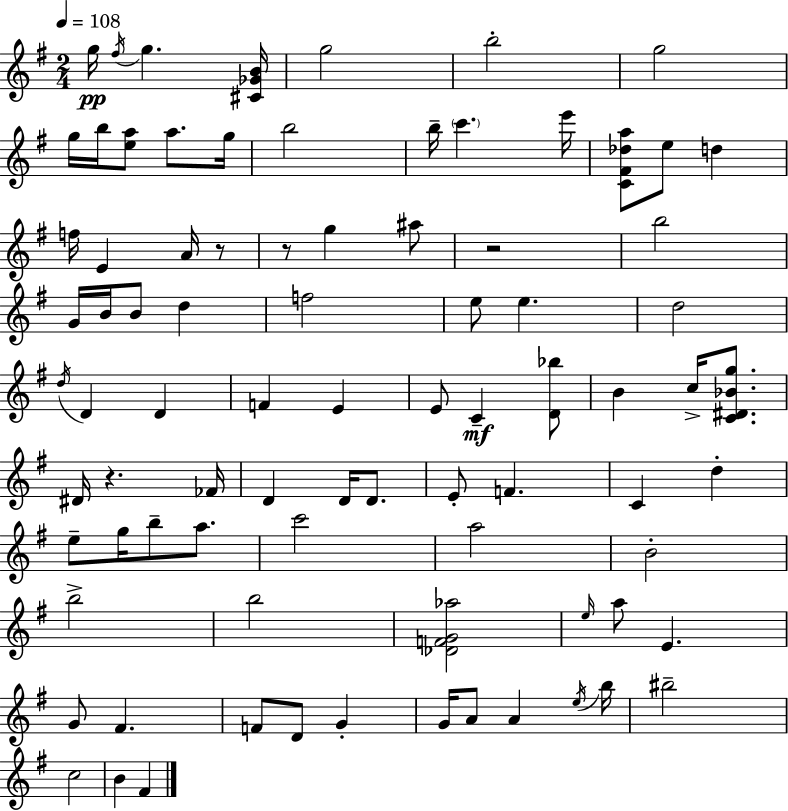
G5/s {F#5/s} G5/q. [C#4,Gb4,B4]/s G5/h B5/h G5/h G5/s B5/s [E5,A5]/e A5/e. G5/s B5/h B5/s C6/q. E6/s [C4,F#4,Db5,A5]/e E5/e D5/q F5/s E4/q A4/s R/e R/e G5/q A#5/e R/h B5/h G4/s B4/s B4/e D5/q F5/h E5/e E5/q. D5/h {D5/s} D4/q D4/q F4/q E4/q E4/e C4/q [D4,Bb5]/e B4/q C5/s [C4,D#4,Bb4,G5]/e. D#4/s R/q. Fb4/s D4/q D4/s D4/e. E4/e F4/q. C4/q D5/q E5/e G5/s B5/e A5/e. C6/h A5/h B4/h B5/h B5/h [Db4,F4,G4,Ab5]/h {E5/s} A5/e E4/q. G4/e F#4/q. F4/e D4/e G4/q G4/s A4/e A4/q {E5/s} B5/s B#5/h C5/h B4/q F#4/q